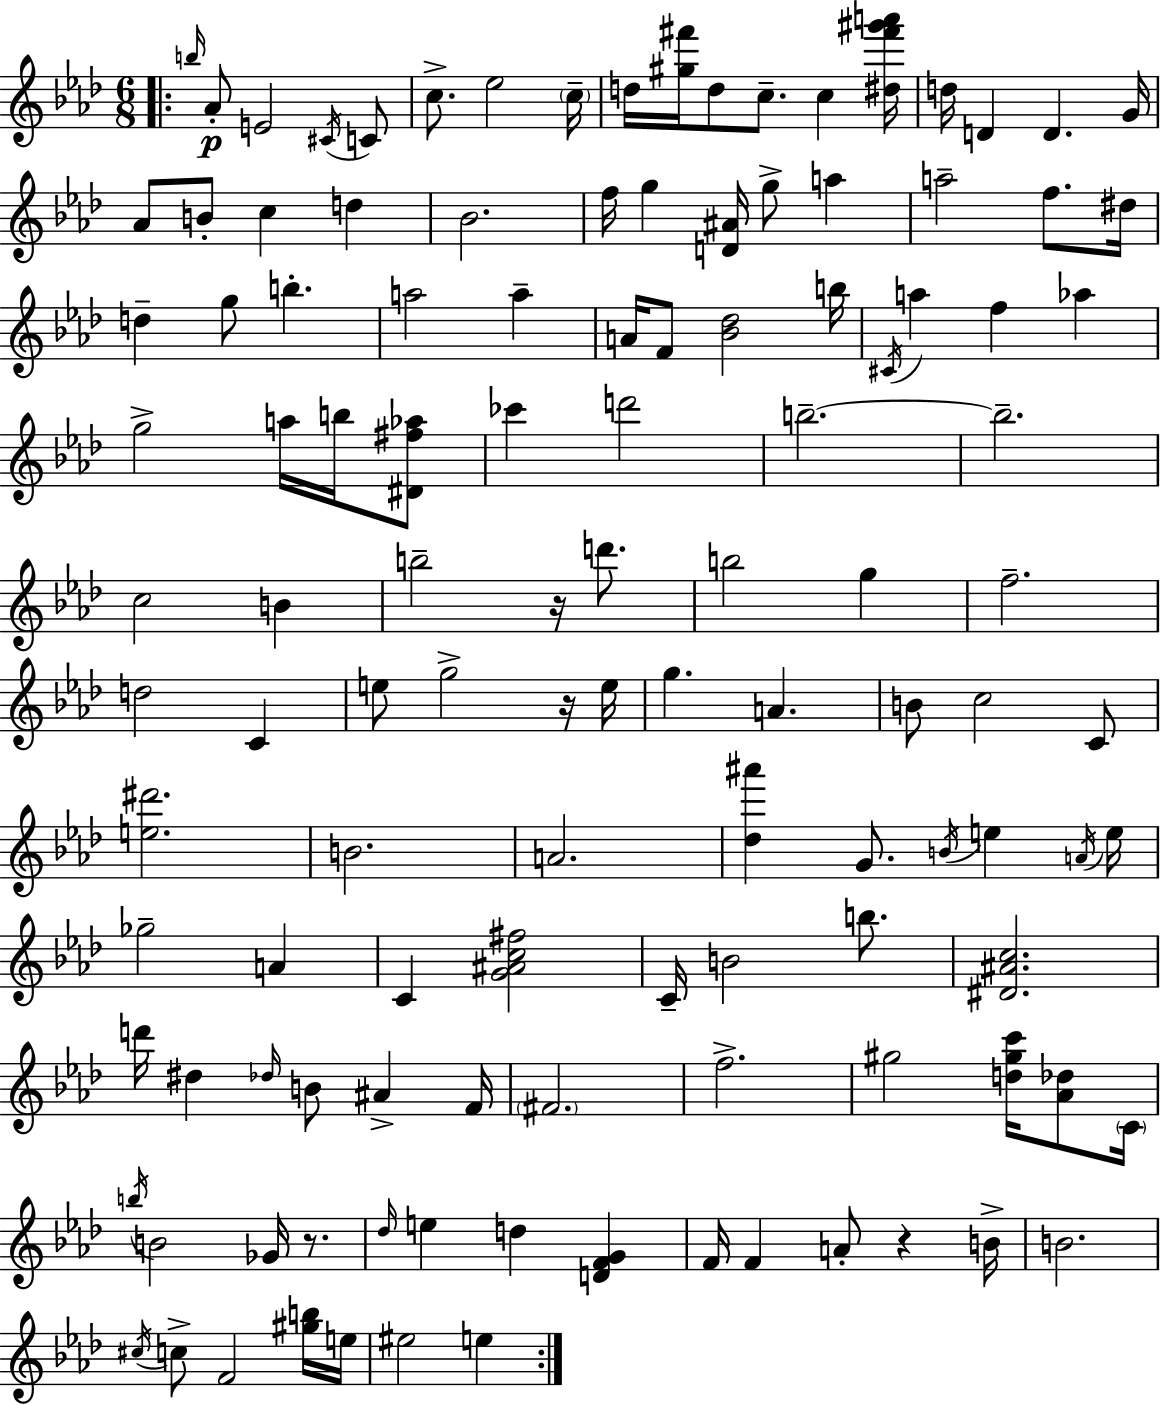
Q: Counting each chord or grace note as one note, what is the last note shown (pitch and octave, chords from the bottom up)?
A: E5